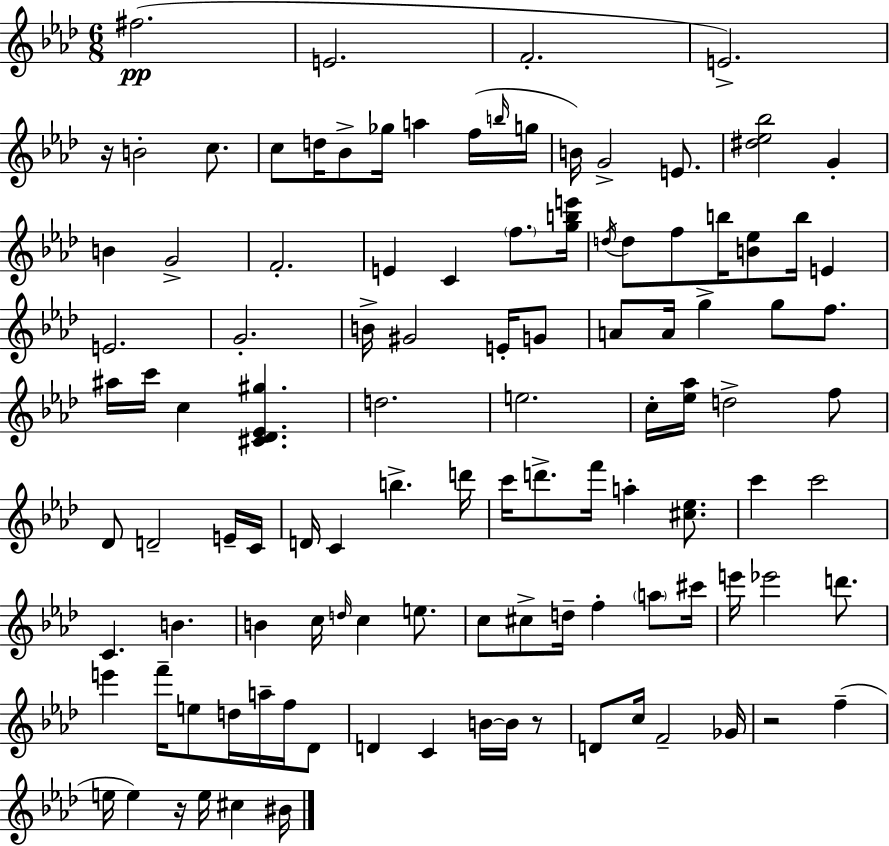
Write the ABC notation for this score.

X:1
T:
M:6/8
L:1/8
K:Ab
(!pp!^f6 | =E6 | .F6 | !accent!=E6) |
z/2 .=B4 c3/2 | c =d/2 !accent!B _g/2 =a2 (f/2 {=b/2} =g/2 | =B/2) !accent!G4 =E3/2 | [^deb]4 .G2 |
=B2 !accent!G4 | .F6 | =E2 C2 f3/2 [g=b=e']/2 | {/=d/2} =d f =b/2 [=Be] =b/2 =E2 |
=E6 | .G6 | !accent!=B/2 ^G4 .=E/2 =G | =A =A/2 !accent!g2 g f3/2 |
^a/2 c'/2 c2 [^CDE^g]3 | =d6 | =e6 | .c/2 [ea]/2 !accent!=d4 f |
D !tenuto!=D4 !tenuto!=E/2 C/2 | =D/2 C2 !accent!=b3 =d'/2 | c'/2 !accent!=d'3/2 f'/2 .=a2 [^ce]3/2 | c'2 c'4 |
C3 =B3 | =B2 c/2 {=d/2} c2 =e3/2 | c !accent!^c !tenuto!=d/2 .f2 =a ^c'/2 | =e'/2 _e'4 =d'3/2 |
=e'2 !tenuto!f'/2 =e =d/2 !tenuto!=a/2 f/2 _D | =D2 C2 =B/2- =B/2 z | =D c/2 !tenuto!F4 _G/2 | z4 (!tenuto!f2 |
=e/2 =e2) z/2 =e/2 ^c2 ^B/2 |]